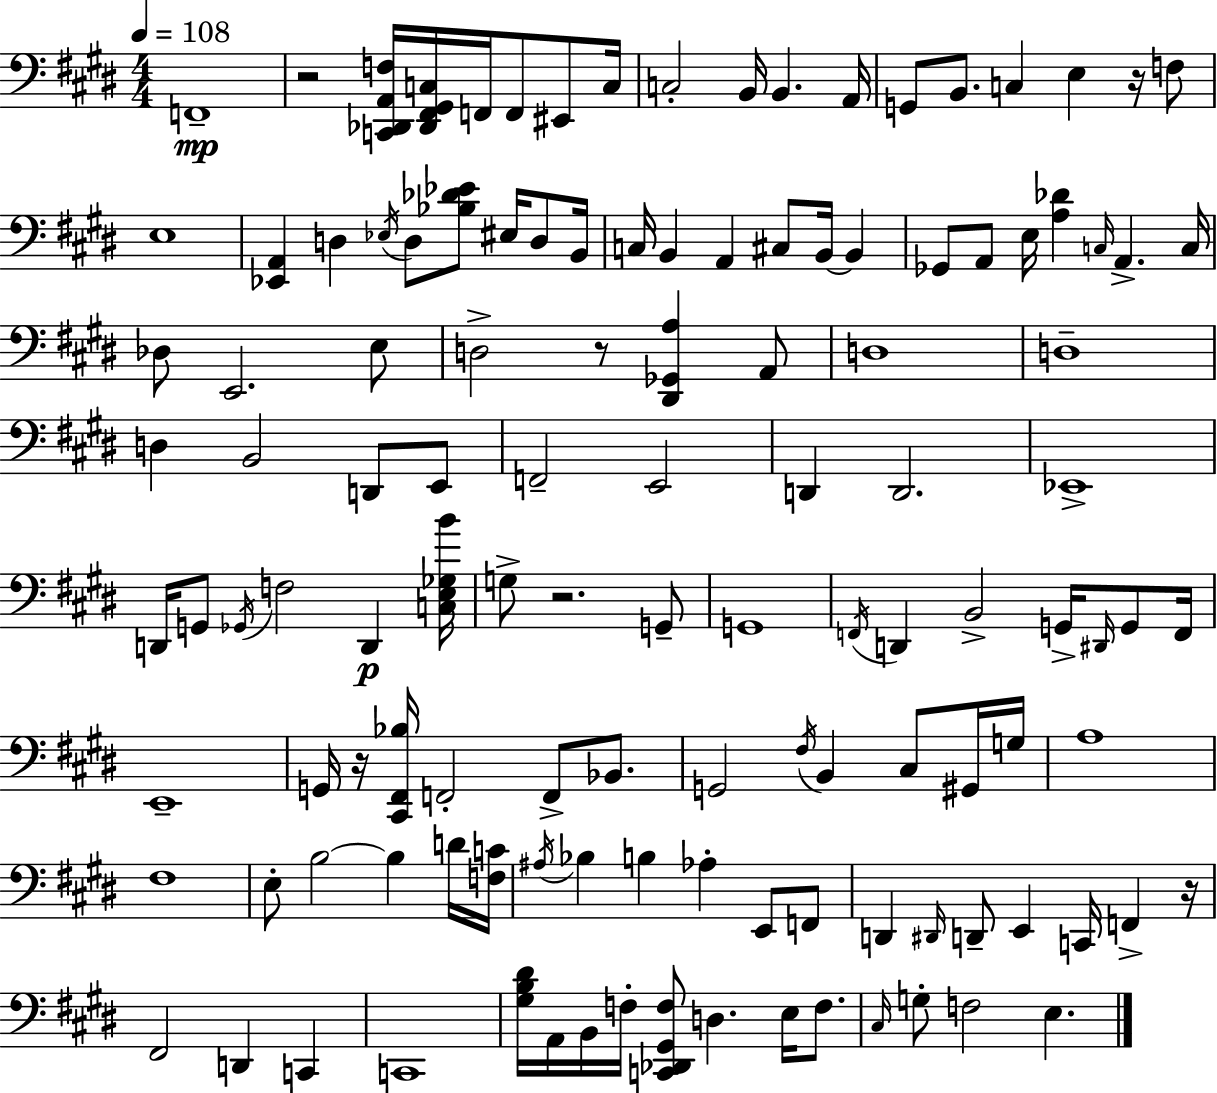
{
  \clef bass
  \numericTimeSignature
  \time 4/4
  \key e \major
  \tempo 4 = 108
  f,1--\mp | r2 <c, des, a, f>16 <des, fis, gis, c>16 f,16 f,8 eis,8 c16 | c2-. b,16 b,4. a,16 | g,8 b,8. c4 e4 r16 f8 | \break e1 | <ees, a,>4 d4 \acciaccatura { ees16 } d8 <bes des' ees'>8 eis16 d8 b,16 | c16 b,4 a,4 cis8 b,16~ b,4 | ges,8 a,8 e16 <a des'>4 \grace { c16 } a,4.-> c16 | \break des8 e,2. e8 | d2-> r8 <dis, ges, a>4 a,8 | d1 | d1-- | \break d4 b,2 d,8 e,8 | f,2-- e,2 | d,4 d,2. | ees,1-> | \break d,16 g,8 \acciaccatura { ges,16 } f2 d,4\p <c e ges b'>16 | g8-> r2. g,8-- | g,1 | \acciaccatura { f,16 } d,4 b,2-> g,16-> \grace { dis,16 } g,8 f,16 | \break e,1-- | g,16 r16 <cis, fis, bes>16 f,2-. f,8-> bes,8. | g,2 \acciaccatura { fis16 } b,4 cis8 gis,16 g16 | a1 | \break fis1 | e8-. b2~ b4 d'16 <f c'>16 | \acciaccatura { ais16 } bes4 b4 aes4-. e,8 f,8 | d,4 \grace { dis,16 } d,8-- e,4 c,16 f,4-> r16 | \break fis,2 d,4 c,4 | c,1 | <gis b dis'>16 a,16 b,16 f16-. <c, des, gis, f>8 d4. e16 f8. | \grace { cis16 } g8-. f2 e4. | \break \bar "|."
}